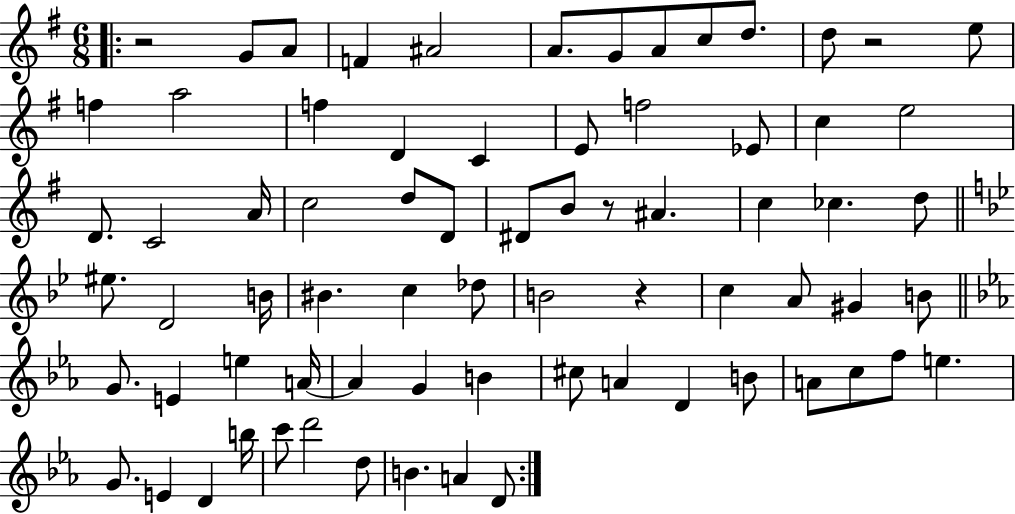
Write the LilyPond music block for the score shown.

{
  \clef treble
  \numericTimeSignature
  \time 6/8
  \key g \major
  \repeat volta 2 { \bar ".|:" r2 g'8 a'8 | f'4 ais'2 | a'8. g'8 a'8 c''8 d''8. | d''8 r2 e''8 | \break f''4 a''2 | f''4 d'4 c'4 | e'8 f''2 ees'8 | c''4 e''2 | \break d'8. c'2 a'16 | c''2 d''8 d'8 | dis'8 b'8 r8 ais'4. | c''4 ces''4. d''8 | \break \bar "||" \break \key bes \major eis''8. d'2 b'16 | bis'4. c''4 des''8 | b'2 r4 | c''4 a'8 gis'4 b'8 | \break \bar "||" \break \key c \minor g'8. e'4 e''4 a'16~ | a'4 g'4 b'4 | cis''8 a'4 d'4 b'8 | a'8 c''8 f''8 e''4. | \break g'8. e'4 d'4 b''16 | c'''8 d'''2 d''8 | b'4. a'4 d'8 | }
}